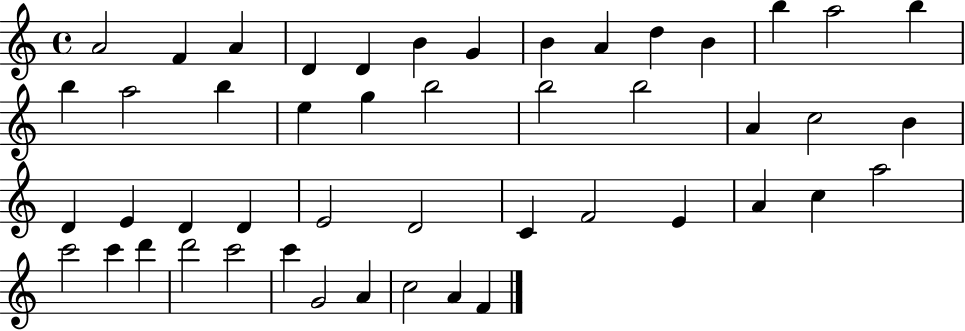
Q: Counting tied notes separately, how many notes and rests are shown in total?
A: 48